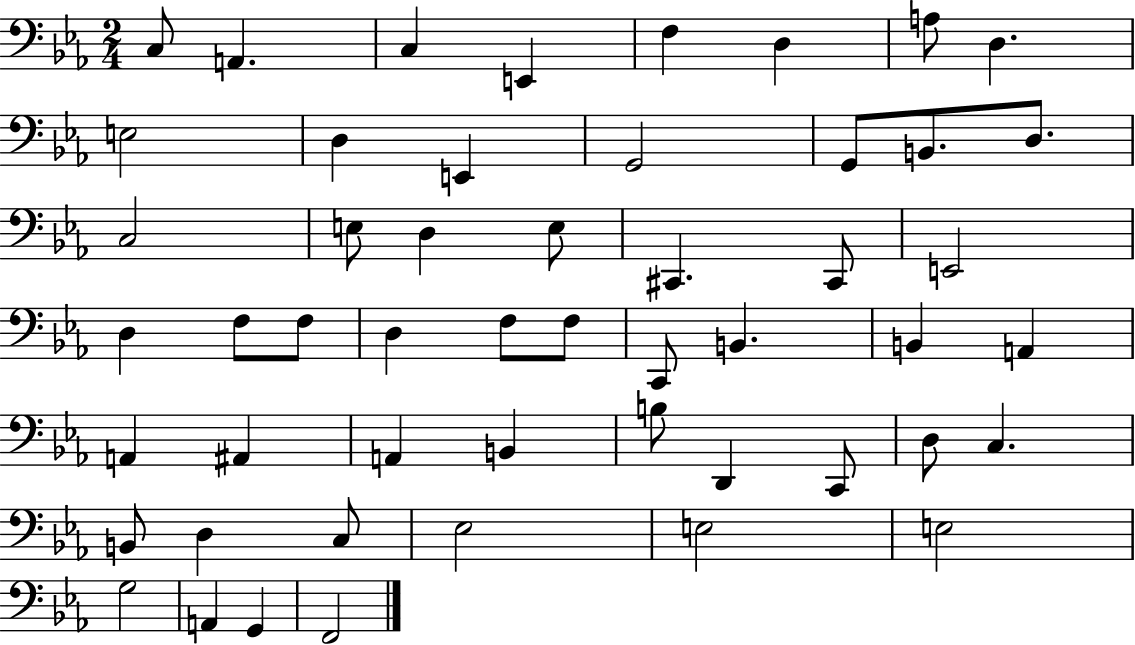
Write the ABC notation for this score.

X:1
T:
M:2/4
L:1/8
K:Eb clef=bass
C, =A,,3 | C,2 =E,,2 | F,2 D,2 | =A, D,3 |
=E,4 | D,2 =E,,2 | G,,4 | G,, =B,,3/2 D,3/2 |
C,4 | =E, D,2 =E, | ^C,,3 ^C,, | =E,,4 |
D,2 F, F, | D,2 F, F, | C,, =B,,3 | =B,,2 =A,,2 |
=A,,2 ^A,,2 | =A,,2 =B,,2 | =B, D,,2 C,, | D, C,3 |
=B,, D,2 C, | E,4 | =E,4 | =E,4 |
G,4 | =A,,2 G,,2 | F,,4 |]